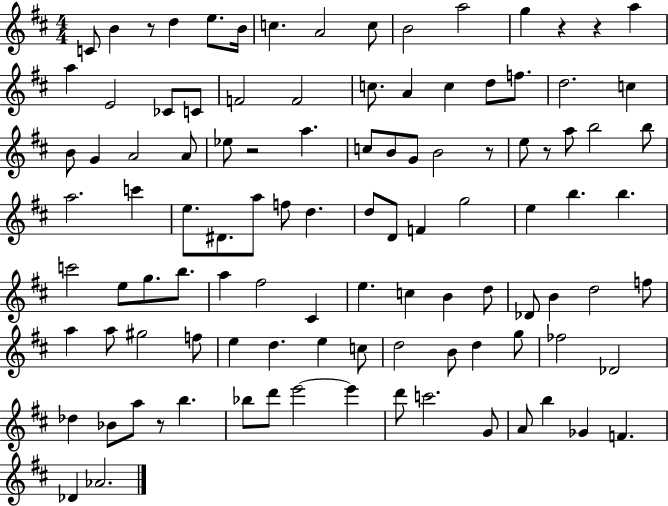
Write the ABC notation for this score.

X:1
T:
M:4/4
L:1/8
K:D
=C B2 z d2 e3/2 B/2 | =c3 A4 =c | B4 a4 | g2 z2 z2 a2 |
a2 E4 _C =C | =F4 =F4 | =c3/2 A2 =c2 d =f3/2 | d6 =c2 |
B G2 A4 A | _e z4 a3 | =c B G B4 z | e z a b4 b |
a6 =c'2 | e3/2 ^D3/2 a =f =d3 | d D =F2 g4 | e2 b3 b3 |
=c'4 e g3/2 b3/2 | a2 f4 C2 | e3 =c2 B2 d | _D B2 =d4 =f |
a2 a ^g4 =f | e2 d3 e2 =c | d4 B d2 g | _f4 _D4 |
_d2 _B a z =b3 | _b d' e'4- e'2 | d' =c'6 G | A b2 _G2 =F3 |
_D2 _A6 |]